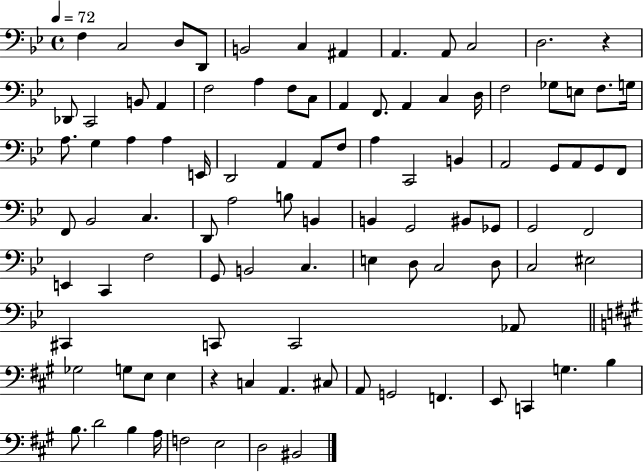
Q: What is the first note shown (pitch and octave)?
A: F3